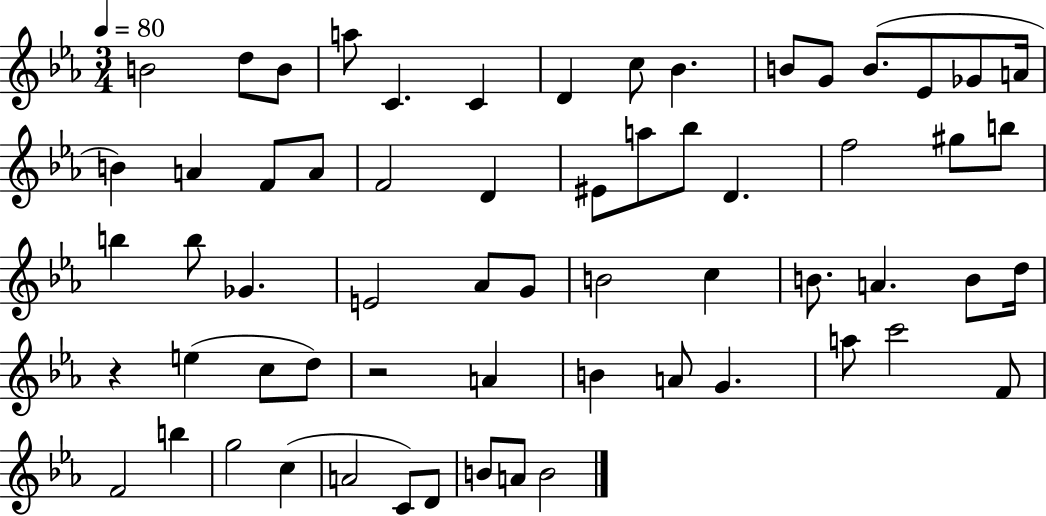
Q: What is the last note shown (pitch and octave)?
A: B4